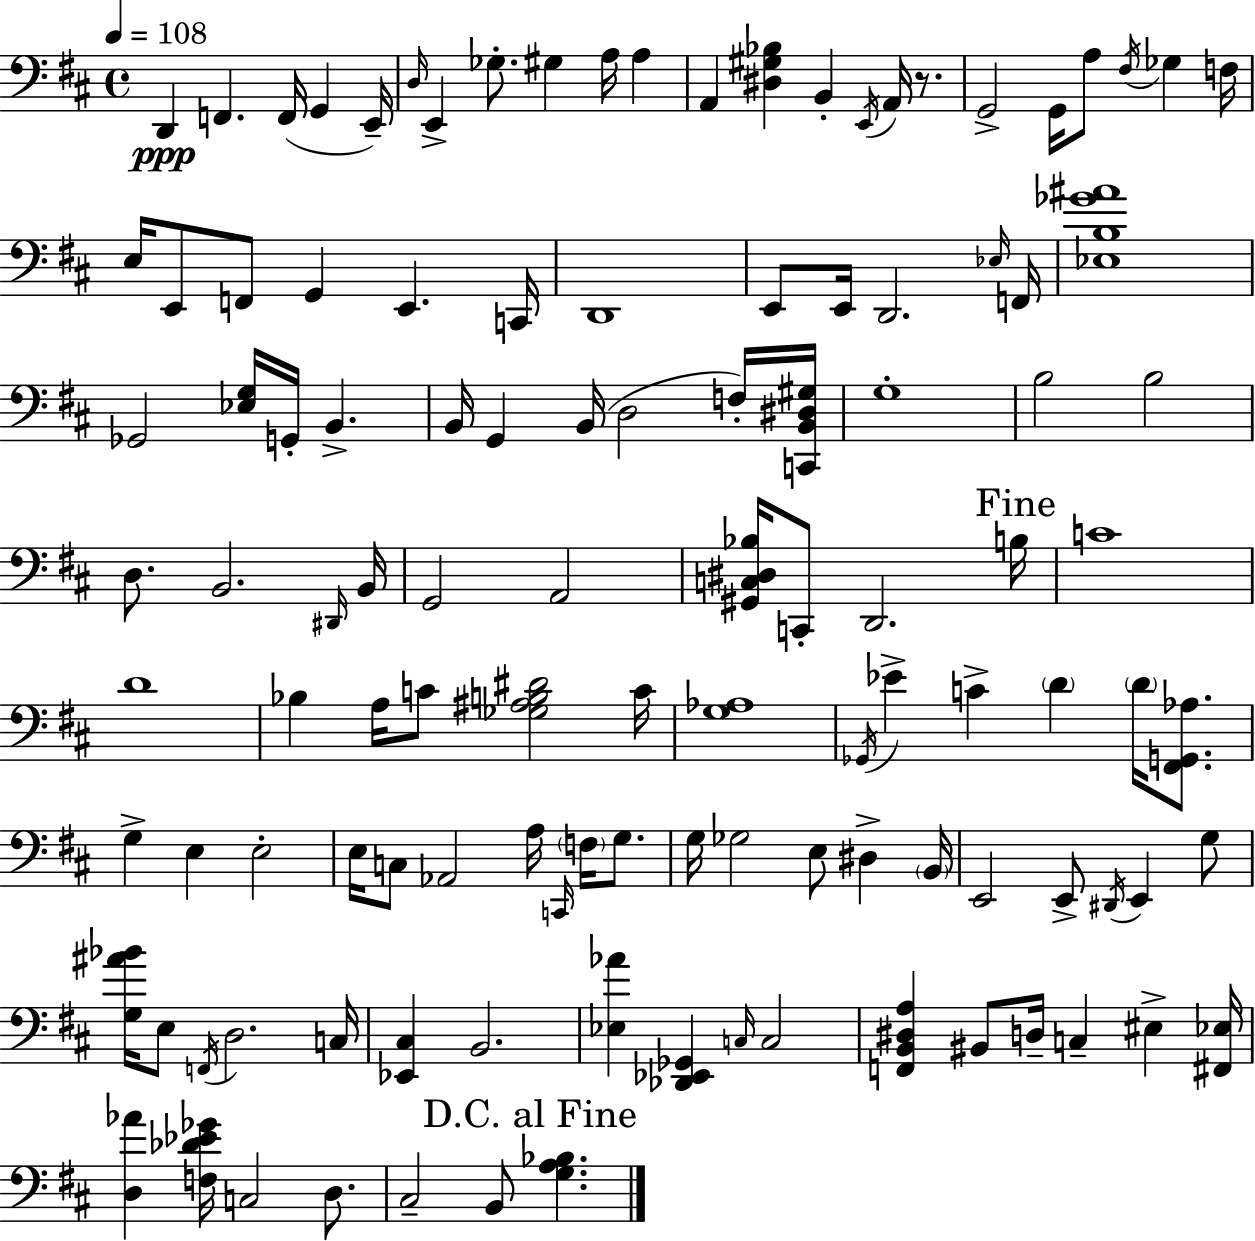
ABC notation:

X:1
T:
M:C
L:1/8
Q:1/4=108
K:D clef=bass
!ppp!D,,2 =F,,3 (=F,,/2 G,,2 !tenuto!E,,/2) | {D,/2} !accent!E,,2 ._G,3/2 ^G,2 A,/2 A,2 | A,,2 [^D,^G,_B,]2 .=B,,2 {/E,,/2} A,,/2 z3/2 | !accent!G,,4 G,,/2 A, {/F,/2} _G,2 =F,/2 |
E,/2 E,, =F,, G,,2 E,,3 =C,,/2 | D,,8 | E,, E,,/2 D,,6 {_E,/2} =F,,/2 | [_E,B,_G^A]8 |
_G,,4 [_E,=G,]/2 .=G,,/2 !accent!B,,3 | B,,/2 G,,2 (B,,/2 D,4 .=F,/2) [=C,,B,,^D,^G,]/2 | .G,8 | B,4 B,4 |
D,3/2 B,,6 {^D,,/2} B,,/2 | G,,4 A,,4 | [^G,,=C,^D,_B,]/2 .=C,, =D,,6 =B,/2 "^Fine"| =C8 |
D8 | _B,2 A,/2 =C [_G,^A,=B,^D]4 =C/2 | [G,_A,]8 | {/_G,,/2} !accent!_E2 !accent!=C2 D2 D/2 [F,,=G,,_A,]3/2 |
!accent!G,2 E,2 .E,4 | E,/2 =C, _A,,4 =A,/2 {=C,,/2} =F,/2 G,3/2 | G,/2 _G,4 E, !accent!^D,2 B,,/2 | E,,4 !accent!E,, {/^D,,/2} E,,2 G, |
[G,^A_B]/2 E, {/=F,,/2} D,6 =C,/2 | [_E,,C,]2 B,,6 | [_E,_A]2 [_D,,_E,,_G,,]2 {=C,/2} =C,4 | [=F,,B,,^D,A,]2 ^B,, !tenuto!=D,/2 !tenuto!=C,2 !accent!^E,2 [^F,,_E,]/2 |
[D,_A]2 [=F,_D_E_G]/2 =C,4 =D,3/2 | !tenuto!C,4 B,, [G,A,_B,]3 "^D.C. al Fine"|]